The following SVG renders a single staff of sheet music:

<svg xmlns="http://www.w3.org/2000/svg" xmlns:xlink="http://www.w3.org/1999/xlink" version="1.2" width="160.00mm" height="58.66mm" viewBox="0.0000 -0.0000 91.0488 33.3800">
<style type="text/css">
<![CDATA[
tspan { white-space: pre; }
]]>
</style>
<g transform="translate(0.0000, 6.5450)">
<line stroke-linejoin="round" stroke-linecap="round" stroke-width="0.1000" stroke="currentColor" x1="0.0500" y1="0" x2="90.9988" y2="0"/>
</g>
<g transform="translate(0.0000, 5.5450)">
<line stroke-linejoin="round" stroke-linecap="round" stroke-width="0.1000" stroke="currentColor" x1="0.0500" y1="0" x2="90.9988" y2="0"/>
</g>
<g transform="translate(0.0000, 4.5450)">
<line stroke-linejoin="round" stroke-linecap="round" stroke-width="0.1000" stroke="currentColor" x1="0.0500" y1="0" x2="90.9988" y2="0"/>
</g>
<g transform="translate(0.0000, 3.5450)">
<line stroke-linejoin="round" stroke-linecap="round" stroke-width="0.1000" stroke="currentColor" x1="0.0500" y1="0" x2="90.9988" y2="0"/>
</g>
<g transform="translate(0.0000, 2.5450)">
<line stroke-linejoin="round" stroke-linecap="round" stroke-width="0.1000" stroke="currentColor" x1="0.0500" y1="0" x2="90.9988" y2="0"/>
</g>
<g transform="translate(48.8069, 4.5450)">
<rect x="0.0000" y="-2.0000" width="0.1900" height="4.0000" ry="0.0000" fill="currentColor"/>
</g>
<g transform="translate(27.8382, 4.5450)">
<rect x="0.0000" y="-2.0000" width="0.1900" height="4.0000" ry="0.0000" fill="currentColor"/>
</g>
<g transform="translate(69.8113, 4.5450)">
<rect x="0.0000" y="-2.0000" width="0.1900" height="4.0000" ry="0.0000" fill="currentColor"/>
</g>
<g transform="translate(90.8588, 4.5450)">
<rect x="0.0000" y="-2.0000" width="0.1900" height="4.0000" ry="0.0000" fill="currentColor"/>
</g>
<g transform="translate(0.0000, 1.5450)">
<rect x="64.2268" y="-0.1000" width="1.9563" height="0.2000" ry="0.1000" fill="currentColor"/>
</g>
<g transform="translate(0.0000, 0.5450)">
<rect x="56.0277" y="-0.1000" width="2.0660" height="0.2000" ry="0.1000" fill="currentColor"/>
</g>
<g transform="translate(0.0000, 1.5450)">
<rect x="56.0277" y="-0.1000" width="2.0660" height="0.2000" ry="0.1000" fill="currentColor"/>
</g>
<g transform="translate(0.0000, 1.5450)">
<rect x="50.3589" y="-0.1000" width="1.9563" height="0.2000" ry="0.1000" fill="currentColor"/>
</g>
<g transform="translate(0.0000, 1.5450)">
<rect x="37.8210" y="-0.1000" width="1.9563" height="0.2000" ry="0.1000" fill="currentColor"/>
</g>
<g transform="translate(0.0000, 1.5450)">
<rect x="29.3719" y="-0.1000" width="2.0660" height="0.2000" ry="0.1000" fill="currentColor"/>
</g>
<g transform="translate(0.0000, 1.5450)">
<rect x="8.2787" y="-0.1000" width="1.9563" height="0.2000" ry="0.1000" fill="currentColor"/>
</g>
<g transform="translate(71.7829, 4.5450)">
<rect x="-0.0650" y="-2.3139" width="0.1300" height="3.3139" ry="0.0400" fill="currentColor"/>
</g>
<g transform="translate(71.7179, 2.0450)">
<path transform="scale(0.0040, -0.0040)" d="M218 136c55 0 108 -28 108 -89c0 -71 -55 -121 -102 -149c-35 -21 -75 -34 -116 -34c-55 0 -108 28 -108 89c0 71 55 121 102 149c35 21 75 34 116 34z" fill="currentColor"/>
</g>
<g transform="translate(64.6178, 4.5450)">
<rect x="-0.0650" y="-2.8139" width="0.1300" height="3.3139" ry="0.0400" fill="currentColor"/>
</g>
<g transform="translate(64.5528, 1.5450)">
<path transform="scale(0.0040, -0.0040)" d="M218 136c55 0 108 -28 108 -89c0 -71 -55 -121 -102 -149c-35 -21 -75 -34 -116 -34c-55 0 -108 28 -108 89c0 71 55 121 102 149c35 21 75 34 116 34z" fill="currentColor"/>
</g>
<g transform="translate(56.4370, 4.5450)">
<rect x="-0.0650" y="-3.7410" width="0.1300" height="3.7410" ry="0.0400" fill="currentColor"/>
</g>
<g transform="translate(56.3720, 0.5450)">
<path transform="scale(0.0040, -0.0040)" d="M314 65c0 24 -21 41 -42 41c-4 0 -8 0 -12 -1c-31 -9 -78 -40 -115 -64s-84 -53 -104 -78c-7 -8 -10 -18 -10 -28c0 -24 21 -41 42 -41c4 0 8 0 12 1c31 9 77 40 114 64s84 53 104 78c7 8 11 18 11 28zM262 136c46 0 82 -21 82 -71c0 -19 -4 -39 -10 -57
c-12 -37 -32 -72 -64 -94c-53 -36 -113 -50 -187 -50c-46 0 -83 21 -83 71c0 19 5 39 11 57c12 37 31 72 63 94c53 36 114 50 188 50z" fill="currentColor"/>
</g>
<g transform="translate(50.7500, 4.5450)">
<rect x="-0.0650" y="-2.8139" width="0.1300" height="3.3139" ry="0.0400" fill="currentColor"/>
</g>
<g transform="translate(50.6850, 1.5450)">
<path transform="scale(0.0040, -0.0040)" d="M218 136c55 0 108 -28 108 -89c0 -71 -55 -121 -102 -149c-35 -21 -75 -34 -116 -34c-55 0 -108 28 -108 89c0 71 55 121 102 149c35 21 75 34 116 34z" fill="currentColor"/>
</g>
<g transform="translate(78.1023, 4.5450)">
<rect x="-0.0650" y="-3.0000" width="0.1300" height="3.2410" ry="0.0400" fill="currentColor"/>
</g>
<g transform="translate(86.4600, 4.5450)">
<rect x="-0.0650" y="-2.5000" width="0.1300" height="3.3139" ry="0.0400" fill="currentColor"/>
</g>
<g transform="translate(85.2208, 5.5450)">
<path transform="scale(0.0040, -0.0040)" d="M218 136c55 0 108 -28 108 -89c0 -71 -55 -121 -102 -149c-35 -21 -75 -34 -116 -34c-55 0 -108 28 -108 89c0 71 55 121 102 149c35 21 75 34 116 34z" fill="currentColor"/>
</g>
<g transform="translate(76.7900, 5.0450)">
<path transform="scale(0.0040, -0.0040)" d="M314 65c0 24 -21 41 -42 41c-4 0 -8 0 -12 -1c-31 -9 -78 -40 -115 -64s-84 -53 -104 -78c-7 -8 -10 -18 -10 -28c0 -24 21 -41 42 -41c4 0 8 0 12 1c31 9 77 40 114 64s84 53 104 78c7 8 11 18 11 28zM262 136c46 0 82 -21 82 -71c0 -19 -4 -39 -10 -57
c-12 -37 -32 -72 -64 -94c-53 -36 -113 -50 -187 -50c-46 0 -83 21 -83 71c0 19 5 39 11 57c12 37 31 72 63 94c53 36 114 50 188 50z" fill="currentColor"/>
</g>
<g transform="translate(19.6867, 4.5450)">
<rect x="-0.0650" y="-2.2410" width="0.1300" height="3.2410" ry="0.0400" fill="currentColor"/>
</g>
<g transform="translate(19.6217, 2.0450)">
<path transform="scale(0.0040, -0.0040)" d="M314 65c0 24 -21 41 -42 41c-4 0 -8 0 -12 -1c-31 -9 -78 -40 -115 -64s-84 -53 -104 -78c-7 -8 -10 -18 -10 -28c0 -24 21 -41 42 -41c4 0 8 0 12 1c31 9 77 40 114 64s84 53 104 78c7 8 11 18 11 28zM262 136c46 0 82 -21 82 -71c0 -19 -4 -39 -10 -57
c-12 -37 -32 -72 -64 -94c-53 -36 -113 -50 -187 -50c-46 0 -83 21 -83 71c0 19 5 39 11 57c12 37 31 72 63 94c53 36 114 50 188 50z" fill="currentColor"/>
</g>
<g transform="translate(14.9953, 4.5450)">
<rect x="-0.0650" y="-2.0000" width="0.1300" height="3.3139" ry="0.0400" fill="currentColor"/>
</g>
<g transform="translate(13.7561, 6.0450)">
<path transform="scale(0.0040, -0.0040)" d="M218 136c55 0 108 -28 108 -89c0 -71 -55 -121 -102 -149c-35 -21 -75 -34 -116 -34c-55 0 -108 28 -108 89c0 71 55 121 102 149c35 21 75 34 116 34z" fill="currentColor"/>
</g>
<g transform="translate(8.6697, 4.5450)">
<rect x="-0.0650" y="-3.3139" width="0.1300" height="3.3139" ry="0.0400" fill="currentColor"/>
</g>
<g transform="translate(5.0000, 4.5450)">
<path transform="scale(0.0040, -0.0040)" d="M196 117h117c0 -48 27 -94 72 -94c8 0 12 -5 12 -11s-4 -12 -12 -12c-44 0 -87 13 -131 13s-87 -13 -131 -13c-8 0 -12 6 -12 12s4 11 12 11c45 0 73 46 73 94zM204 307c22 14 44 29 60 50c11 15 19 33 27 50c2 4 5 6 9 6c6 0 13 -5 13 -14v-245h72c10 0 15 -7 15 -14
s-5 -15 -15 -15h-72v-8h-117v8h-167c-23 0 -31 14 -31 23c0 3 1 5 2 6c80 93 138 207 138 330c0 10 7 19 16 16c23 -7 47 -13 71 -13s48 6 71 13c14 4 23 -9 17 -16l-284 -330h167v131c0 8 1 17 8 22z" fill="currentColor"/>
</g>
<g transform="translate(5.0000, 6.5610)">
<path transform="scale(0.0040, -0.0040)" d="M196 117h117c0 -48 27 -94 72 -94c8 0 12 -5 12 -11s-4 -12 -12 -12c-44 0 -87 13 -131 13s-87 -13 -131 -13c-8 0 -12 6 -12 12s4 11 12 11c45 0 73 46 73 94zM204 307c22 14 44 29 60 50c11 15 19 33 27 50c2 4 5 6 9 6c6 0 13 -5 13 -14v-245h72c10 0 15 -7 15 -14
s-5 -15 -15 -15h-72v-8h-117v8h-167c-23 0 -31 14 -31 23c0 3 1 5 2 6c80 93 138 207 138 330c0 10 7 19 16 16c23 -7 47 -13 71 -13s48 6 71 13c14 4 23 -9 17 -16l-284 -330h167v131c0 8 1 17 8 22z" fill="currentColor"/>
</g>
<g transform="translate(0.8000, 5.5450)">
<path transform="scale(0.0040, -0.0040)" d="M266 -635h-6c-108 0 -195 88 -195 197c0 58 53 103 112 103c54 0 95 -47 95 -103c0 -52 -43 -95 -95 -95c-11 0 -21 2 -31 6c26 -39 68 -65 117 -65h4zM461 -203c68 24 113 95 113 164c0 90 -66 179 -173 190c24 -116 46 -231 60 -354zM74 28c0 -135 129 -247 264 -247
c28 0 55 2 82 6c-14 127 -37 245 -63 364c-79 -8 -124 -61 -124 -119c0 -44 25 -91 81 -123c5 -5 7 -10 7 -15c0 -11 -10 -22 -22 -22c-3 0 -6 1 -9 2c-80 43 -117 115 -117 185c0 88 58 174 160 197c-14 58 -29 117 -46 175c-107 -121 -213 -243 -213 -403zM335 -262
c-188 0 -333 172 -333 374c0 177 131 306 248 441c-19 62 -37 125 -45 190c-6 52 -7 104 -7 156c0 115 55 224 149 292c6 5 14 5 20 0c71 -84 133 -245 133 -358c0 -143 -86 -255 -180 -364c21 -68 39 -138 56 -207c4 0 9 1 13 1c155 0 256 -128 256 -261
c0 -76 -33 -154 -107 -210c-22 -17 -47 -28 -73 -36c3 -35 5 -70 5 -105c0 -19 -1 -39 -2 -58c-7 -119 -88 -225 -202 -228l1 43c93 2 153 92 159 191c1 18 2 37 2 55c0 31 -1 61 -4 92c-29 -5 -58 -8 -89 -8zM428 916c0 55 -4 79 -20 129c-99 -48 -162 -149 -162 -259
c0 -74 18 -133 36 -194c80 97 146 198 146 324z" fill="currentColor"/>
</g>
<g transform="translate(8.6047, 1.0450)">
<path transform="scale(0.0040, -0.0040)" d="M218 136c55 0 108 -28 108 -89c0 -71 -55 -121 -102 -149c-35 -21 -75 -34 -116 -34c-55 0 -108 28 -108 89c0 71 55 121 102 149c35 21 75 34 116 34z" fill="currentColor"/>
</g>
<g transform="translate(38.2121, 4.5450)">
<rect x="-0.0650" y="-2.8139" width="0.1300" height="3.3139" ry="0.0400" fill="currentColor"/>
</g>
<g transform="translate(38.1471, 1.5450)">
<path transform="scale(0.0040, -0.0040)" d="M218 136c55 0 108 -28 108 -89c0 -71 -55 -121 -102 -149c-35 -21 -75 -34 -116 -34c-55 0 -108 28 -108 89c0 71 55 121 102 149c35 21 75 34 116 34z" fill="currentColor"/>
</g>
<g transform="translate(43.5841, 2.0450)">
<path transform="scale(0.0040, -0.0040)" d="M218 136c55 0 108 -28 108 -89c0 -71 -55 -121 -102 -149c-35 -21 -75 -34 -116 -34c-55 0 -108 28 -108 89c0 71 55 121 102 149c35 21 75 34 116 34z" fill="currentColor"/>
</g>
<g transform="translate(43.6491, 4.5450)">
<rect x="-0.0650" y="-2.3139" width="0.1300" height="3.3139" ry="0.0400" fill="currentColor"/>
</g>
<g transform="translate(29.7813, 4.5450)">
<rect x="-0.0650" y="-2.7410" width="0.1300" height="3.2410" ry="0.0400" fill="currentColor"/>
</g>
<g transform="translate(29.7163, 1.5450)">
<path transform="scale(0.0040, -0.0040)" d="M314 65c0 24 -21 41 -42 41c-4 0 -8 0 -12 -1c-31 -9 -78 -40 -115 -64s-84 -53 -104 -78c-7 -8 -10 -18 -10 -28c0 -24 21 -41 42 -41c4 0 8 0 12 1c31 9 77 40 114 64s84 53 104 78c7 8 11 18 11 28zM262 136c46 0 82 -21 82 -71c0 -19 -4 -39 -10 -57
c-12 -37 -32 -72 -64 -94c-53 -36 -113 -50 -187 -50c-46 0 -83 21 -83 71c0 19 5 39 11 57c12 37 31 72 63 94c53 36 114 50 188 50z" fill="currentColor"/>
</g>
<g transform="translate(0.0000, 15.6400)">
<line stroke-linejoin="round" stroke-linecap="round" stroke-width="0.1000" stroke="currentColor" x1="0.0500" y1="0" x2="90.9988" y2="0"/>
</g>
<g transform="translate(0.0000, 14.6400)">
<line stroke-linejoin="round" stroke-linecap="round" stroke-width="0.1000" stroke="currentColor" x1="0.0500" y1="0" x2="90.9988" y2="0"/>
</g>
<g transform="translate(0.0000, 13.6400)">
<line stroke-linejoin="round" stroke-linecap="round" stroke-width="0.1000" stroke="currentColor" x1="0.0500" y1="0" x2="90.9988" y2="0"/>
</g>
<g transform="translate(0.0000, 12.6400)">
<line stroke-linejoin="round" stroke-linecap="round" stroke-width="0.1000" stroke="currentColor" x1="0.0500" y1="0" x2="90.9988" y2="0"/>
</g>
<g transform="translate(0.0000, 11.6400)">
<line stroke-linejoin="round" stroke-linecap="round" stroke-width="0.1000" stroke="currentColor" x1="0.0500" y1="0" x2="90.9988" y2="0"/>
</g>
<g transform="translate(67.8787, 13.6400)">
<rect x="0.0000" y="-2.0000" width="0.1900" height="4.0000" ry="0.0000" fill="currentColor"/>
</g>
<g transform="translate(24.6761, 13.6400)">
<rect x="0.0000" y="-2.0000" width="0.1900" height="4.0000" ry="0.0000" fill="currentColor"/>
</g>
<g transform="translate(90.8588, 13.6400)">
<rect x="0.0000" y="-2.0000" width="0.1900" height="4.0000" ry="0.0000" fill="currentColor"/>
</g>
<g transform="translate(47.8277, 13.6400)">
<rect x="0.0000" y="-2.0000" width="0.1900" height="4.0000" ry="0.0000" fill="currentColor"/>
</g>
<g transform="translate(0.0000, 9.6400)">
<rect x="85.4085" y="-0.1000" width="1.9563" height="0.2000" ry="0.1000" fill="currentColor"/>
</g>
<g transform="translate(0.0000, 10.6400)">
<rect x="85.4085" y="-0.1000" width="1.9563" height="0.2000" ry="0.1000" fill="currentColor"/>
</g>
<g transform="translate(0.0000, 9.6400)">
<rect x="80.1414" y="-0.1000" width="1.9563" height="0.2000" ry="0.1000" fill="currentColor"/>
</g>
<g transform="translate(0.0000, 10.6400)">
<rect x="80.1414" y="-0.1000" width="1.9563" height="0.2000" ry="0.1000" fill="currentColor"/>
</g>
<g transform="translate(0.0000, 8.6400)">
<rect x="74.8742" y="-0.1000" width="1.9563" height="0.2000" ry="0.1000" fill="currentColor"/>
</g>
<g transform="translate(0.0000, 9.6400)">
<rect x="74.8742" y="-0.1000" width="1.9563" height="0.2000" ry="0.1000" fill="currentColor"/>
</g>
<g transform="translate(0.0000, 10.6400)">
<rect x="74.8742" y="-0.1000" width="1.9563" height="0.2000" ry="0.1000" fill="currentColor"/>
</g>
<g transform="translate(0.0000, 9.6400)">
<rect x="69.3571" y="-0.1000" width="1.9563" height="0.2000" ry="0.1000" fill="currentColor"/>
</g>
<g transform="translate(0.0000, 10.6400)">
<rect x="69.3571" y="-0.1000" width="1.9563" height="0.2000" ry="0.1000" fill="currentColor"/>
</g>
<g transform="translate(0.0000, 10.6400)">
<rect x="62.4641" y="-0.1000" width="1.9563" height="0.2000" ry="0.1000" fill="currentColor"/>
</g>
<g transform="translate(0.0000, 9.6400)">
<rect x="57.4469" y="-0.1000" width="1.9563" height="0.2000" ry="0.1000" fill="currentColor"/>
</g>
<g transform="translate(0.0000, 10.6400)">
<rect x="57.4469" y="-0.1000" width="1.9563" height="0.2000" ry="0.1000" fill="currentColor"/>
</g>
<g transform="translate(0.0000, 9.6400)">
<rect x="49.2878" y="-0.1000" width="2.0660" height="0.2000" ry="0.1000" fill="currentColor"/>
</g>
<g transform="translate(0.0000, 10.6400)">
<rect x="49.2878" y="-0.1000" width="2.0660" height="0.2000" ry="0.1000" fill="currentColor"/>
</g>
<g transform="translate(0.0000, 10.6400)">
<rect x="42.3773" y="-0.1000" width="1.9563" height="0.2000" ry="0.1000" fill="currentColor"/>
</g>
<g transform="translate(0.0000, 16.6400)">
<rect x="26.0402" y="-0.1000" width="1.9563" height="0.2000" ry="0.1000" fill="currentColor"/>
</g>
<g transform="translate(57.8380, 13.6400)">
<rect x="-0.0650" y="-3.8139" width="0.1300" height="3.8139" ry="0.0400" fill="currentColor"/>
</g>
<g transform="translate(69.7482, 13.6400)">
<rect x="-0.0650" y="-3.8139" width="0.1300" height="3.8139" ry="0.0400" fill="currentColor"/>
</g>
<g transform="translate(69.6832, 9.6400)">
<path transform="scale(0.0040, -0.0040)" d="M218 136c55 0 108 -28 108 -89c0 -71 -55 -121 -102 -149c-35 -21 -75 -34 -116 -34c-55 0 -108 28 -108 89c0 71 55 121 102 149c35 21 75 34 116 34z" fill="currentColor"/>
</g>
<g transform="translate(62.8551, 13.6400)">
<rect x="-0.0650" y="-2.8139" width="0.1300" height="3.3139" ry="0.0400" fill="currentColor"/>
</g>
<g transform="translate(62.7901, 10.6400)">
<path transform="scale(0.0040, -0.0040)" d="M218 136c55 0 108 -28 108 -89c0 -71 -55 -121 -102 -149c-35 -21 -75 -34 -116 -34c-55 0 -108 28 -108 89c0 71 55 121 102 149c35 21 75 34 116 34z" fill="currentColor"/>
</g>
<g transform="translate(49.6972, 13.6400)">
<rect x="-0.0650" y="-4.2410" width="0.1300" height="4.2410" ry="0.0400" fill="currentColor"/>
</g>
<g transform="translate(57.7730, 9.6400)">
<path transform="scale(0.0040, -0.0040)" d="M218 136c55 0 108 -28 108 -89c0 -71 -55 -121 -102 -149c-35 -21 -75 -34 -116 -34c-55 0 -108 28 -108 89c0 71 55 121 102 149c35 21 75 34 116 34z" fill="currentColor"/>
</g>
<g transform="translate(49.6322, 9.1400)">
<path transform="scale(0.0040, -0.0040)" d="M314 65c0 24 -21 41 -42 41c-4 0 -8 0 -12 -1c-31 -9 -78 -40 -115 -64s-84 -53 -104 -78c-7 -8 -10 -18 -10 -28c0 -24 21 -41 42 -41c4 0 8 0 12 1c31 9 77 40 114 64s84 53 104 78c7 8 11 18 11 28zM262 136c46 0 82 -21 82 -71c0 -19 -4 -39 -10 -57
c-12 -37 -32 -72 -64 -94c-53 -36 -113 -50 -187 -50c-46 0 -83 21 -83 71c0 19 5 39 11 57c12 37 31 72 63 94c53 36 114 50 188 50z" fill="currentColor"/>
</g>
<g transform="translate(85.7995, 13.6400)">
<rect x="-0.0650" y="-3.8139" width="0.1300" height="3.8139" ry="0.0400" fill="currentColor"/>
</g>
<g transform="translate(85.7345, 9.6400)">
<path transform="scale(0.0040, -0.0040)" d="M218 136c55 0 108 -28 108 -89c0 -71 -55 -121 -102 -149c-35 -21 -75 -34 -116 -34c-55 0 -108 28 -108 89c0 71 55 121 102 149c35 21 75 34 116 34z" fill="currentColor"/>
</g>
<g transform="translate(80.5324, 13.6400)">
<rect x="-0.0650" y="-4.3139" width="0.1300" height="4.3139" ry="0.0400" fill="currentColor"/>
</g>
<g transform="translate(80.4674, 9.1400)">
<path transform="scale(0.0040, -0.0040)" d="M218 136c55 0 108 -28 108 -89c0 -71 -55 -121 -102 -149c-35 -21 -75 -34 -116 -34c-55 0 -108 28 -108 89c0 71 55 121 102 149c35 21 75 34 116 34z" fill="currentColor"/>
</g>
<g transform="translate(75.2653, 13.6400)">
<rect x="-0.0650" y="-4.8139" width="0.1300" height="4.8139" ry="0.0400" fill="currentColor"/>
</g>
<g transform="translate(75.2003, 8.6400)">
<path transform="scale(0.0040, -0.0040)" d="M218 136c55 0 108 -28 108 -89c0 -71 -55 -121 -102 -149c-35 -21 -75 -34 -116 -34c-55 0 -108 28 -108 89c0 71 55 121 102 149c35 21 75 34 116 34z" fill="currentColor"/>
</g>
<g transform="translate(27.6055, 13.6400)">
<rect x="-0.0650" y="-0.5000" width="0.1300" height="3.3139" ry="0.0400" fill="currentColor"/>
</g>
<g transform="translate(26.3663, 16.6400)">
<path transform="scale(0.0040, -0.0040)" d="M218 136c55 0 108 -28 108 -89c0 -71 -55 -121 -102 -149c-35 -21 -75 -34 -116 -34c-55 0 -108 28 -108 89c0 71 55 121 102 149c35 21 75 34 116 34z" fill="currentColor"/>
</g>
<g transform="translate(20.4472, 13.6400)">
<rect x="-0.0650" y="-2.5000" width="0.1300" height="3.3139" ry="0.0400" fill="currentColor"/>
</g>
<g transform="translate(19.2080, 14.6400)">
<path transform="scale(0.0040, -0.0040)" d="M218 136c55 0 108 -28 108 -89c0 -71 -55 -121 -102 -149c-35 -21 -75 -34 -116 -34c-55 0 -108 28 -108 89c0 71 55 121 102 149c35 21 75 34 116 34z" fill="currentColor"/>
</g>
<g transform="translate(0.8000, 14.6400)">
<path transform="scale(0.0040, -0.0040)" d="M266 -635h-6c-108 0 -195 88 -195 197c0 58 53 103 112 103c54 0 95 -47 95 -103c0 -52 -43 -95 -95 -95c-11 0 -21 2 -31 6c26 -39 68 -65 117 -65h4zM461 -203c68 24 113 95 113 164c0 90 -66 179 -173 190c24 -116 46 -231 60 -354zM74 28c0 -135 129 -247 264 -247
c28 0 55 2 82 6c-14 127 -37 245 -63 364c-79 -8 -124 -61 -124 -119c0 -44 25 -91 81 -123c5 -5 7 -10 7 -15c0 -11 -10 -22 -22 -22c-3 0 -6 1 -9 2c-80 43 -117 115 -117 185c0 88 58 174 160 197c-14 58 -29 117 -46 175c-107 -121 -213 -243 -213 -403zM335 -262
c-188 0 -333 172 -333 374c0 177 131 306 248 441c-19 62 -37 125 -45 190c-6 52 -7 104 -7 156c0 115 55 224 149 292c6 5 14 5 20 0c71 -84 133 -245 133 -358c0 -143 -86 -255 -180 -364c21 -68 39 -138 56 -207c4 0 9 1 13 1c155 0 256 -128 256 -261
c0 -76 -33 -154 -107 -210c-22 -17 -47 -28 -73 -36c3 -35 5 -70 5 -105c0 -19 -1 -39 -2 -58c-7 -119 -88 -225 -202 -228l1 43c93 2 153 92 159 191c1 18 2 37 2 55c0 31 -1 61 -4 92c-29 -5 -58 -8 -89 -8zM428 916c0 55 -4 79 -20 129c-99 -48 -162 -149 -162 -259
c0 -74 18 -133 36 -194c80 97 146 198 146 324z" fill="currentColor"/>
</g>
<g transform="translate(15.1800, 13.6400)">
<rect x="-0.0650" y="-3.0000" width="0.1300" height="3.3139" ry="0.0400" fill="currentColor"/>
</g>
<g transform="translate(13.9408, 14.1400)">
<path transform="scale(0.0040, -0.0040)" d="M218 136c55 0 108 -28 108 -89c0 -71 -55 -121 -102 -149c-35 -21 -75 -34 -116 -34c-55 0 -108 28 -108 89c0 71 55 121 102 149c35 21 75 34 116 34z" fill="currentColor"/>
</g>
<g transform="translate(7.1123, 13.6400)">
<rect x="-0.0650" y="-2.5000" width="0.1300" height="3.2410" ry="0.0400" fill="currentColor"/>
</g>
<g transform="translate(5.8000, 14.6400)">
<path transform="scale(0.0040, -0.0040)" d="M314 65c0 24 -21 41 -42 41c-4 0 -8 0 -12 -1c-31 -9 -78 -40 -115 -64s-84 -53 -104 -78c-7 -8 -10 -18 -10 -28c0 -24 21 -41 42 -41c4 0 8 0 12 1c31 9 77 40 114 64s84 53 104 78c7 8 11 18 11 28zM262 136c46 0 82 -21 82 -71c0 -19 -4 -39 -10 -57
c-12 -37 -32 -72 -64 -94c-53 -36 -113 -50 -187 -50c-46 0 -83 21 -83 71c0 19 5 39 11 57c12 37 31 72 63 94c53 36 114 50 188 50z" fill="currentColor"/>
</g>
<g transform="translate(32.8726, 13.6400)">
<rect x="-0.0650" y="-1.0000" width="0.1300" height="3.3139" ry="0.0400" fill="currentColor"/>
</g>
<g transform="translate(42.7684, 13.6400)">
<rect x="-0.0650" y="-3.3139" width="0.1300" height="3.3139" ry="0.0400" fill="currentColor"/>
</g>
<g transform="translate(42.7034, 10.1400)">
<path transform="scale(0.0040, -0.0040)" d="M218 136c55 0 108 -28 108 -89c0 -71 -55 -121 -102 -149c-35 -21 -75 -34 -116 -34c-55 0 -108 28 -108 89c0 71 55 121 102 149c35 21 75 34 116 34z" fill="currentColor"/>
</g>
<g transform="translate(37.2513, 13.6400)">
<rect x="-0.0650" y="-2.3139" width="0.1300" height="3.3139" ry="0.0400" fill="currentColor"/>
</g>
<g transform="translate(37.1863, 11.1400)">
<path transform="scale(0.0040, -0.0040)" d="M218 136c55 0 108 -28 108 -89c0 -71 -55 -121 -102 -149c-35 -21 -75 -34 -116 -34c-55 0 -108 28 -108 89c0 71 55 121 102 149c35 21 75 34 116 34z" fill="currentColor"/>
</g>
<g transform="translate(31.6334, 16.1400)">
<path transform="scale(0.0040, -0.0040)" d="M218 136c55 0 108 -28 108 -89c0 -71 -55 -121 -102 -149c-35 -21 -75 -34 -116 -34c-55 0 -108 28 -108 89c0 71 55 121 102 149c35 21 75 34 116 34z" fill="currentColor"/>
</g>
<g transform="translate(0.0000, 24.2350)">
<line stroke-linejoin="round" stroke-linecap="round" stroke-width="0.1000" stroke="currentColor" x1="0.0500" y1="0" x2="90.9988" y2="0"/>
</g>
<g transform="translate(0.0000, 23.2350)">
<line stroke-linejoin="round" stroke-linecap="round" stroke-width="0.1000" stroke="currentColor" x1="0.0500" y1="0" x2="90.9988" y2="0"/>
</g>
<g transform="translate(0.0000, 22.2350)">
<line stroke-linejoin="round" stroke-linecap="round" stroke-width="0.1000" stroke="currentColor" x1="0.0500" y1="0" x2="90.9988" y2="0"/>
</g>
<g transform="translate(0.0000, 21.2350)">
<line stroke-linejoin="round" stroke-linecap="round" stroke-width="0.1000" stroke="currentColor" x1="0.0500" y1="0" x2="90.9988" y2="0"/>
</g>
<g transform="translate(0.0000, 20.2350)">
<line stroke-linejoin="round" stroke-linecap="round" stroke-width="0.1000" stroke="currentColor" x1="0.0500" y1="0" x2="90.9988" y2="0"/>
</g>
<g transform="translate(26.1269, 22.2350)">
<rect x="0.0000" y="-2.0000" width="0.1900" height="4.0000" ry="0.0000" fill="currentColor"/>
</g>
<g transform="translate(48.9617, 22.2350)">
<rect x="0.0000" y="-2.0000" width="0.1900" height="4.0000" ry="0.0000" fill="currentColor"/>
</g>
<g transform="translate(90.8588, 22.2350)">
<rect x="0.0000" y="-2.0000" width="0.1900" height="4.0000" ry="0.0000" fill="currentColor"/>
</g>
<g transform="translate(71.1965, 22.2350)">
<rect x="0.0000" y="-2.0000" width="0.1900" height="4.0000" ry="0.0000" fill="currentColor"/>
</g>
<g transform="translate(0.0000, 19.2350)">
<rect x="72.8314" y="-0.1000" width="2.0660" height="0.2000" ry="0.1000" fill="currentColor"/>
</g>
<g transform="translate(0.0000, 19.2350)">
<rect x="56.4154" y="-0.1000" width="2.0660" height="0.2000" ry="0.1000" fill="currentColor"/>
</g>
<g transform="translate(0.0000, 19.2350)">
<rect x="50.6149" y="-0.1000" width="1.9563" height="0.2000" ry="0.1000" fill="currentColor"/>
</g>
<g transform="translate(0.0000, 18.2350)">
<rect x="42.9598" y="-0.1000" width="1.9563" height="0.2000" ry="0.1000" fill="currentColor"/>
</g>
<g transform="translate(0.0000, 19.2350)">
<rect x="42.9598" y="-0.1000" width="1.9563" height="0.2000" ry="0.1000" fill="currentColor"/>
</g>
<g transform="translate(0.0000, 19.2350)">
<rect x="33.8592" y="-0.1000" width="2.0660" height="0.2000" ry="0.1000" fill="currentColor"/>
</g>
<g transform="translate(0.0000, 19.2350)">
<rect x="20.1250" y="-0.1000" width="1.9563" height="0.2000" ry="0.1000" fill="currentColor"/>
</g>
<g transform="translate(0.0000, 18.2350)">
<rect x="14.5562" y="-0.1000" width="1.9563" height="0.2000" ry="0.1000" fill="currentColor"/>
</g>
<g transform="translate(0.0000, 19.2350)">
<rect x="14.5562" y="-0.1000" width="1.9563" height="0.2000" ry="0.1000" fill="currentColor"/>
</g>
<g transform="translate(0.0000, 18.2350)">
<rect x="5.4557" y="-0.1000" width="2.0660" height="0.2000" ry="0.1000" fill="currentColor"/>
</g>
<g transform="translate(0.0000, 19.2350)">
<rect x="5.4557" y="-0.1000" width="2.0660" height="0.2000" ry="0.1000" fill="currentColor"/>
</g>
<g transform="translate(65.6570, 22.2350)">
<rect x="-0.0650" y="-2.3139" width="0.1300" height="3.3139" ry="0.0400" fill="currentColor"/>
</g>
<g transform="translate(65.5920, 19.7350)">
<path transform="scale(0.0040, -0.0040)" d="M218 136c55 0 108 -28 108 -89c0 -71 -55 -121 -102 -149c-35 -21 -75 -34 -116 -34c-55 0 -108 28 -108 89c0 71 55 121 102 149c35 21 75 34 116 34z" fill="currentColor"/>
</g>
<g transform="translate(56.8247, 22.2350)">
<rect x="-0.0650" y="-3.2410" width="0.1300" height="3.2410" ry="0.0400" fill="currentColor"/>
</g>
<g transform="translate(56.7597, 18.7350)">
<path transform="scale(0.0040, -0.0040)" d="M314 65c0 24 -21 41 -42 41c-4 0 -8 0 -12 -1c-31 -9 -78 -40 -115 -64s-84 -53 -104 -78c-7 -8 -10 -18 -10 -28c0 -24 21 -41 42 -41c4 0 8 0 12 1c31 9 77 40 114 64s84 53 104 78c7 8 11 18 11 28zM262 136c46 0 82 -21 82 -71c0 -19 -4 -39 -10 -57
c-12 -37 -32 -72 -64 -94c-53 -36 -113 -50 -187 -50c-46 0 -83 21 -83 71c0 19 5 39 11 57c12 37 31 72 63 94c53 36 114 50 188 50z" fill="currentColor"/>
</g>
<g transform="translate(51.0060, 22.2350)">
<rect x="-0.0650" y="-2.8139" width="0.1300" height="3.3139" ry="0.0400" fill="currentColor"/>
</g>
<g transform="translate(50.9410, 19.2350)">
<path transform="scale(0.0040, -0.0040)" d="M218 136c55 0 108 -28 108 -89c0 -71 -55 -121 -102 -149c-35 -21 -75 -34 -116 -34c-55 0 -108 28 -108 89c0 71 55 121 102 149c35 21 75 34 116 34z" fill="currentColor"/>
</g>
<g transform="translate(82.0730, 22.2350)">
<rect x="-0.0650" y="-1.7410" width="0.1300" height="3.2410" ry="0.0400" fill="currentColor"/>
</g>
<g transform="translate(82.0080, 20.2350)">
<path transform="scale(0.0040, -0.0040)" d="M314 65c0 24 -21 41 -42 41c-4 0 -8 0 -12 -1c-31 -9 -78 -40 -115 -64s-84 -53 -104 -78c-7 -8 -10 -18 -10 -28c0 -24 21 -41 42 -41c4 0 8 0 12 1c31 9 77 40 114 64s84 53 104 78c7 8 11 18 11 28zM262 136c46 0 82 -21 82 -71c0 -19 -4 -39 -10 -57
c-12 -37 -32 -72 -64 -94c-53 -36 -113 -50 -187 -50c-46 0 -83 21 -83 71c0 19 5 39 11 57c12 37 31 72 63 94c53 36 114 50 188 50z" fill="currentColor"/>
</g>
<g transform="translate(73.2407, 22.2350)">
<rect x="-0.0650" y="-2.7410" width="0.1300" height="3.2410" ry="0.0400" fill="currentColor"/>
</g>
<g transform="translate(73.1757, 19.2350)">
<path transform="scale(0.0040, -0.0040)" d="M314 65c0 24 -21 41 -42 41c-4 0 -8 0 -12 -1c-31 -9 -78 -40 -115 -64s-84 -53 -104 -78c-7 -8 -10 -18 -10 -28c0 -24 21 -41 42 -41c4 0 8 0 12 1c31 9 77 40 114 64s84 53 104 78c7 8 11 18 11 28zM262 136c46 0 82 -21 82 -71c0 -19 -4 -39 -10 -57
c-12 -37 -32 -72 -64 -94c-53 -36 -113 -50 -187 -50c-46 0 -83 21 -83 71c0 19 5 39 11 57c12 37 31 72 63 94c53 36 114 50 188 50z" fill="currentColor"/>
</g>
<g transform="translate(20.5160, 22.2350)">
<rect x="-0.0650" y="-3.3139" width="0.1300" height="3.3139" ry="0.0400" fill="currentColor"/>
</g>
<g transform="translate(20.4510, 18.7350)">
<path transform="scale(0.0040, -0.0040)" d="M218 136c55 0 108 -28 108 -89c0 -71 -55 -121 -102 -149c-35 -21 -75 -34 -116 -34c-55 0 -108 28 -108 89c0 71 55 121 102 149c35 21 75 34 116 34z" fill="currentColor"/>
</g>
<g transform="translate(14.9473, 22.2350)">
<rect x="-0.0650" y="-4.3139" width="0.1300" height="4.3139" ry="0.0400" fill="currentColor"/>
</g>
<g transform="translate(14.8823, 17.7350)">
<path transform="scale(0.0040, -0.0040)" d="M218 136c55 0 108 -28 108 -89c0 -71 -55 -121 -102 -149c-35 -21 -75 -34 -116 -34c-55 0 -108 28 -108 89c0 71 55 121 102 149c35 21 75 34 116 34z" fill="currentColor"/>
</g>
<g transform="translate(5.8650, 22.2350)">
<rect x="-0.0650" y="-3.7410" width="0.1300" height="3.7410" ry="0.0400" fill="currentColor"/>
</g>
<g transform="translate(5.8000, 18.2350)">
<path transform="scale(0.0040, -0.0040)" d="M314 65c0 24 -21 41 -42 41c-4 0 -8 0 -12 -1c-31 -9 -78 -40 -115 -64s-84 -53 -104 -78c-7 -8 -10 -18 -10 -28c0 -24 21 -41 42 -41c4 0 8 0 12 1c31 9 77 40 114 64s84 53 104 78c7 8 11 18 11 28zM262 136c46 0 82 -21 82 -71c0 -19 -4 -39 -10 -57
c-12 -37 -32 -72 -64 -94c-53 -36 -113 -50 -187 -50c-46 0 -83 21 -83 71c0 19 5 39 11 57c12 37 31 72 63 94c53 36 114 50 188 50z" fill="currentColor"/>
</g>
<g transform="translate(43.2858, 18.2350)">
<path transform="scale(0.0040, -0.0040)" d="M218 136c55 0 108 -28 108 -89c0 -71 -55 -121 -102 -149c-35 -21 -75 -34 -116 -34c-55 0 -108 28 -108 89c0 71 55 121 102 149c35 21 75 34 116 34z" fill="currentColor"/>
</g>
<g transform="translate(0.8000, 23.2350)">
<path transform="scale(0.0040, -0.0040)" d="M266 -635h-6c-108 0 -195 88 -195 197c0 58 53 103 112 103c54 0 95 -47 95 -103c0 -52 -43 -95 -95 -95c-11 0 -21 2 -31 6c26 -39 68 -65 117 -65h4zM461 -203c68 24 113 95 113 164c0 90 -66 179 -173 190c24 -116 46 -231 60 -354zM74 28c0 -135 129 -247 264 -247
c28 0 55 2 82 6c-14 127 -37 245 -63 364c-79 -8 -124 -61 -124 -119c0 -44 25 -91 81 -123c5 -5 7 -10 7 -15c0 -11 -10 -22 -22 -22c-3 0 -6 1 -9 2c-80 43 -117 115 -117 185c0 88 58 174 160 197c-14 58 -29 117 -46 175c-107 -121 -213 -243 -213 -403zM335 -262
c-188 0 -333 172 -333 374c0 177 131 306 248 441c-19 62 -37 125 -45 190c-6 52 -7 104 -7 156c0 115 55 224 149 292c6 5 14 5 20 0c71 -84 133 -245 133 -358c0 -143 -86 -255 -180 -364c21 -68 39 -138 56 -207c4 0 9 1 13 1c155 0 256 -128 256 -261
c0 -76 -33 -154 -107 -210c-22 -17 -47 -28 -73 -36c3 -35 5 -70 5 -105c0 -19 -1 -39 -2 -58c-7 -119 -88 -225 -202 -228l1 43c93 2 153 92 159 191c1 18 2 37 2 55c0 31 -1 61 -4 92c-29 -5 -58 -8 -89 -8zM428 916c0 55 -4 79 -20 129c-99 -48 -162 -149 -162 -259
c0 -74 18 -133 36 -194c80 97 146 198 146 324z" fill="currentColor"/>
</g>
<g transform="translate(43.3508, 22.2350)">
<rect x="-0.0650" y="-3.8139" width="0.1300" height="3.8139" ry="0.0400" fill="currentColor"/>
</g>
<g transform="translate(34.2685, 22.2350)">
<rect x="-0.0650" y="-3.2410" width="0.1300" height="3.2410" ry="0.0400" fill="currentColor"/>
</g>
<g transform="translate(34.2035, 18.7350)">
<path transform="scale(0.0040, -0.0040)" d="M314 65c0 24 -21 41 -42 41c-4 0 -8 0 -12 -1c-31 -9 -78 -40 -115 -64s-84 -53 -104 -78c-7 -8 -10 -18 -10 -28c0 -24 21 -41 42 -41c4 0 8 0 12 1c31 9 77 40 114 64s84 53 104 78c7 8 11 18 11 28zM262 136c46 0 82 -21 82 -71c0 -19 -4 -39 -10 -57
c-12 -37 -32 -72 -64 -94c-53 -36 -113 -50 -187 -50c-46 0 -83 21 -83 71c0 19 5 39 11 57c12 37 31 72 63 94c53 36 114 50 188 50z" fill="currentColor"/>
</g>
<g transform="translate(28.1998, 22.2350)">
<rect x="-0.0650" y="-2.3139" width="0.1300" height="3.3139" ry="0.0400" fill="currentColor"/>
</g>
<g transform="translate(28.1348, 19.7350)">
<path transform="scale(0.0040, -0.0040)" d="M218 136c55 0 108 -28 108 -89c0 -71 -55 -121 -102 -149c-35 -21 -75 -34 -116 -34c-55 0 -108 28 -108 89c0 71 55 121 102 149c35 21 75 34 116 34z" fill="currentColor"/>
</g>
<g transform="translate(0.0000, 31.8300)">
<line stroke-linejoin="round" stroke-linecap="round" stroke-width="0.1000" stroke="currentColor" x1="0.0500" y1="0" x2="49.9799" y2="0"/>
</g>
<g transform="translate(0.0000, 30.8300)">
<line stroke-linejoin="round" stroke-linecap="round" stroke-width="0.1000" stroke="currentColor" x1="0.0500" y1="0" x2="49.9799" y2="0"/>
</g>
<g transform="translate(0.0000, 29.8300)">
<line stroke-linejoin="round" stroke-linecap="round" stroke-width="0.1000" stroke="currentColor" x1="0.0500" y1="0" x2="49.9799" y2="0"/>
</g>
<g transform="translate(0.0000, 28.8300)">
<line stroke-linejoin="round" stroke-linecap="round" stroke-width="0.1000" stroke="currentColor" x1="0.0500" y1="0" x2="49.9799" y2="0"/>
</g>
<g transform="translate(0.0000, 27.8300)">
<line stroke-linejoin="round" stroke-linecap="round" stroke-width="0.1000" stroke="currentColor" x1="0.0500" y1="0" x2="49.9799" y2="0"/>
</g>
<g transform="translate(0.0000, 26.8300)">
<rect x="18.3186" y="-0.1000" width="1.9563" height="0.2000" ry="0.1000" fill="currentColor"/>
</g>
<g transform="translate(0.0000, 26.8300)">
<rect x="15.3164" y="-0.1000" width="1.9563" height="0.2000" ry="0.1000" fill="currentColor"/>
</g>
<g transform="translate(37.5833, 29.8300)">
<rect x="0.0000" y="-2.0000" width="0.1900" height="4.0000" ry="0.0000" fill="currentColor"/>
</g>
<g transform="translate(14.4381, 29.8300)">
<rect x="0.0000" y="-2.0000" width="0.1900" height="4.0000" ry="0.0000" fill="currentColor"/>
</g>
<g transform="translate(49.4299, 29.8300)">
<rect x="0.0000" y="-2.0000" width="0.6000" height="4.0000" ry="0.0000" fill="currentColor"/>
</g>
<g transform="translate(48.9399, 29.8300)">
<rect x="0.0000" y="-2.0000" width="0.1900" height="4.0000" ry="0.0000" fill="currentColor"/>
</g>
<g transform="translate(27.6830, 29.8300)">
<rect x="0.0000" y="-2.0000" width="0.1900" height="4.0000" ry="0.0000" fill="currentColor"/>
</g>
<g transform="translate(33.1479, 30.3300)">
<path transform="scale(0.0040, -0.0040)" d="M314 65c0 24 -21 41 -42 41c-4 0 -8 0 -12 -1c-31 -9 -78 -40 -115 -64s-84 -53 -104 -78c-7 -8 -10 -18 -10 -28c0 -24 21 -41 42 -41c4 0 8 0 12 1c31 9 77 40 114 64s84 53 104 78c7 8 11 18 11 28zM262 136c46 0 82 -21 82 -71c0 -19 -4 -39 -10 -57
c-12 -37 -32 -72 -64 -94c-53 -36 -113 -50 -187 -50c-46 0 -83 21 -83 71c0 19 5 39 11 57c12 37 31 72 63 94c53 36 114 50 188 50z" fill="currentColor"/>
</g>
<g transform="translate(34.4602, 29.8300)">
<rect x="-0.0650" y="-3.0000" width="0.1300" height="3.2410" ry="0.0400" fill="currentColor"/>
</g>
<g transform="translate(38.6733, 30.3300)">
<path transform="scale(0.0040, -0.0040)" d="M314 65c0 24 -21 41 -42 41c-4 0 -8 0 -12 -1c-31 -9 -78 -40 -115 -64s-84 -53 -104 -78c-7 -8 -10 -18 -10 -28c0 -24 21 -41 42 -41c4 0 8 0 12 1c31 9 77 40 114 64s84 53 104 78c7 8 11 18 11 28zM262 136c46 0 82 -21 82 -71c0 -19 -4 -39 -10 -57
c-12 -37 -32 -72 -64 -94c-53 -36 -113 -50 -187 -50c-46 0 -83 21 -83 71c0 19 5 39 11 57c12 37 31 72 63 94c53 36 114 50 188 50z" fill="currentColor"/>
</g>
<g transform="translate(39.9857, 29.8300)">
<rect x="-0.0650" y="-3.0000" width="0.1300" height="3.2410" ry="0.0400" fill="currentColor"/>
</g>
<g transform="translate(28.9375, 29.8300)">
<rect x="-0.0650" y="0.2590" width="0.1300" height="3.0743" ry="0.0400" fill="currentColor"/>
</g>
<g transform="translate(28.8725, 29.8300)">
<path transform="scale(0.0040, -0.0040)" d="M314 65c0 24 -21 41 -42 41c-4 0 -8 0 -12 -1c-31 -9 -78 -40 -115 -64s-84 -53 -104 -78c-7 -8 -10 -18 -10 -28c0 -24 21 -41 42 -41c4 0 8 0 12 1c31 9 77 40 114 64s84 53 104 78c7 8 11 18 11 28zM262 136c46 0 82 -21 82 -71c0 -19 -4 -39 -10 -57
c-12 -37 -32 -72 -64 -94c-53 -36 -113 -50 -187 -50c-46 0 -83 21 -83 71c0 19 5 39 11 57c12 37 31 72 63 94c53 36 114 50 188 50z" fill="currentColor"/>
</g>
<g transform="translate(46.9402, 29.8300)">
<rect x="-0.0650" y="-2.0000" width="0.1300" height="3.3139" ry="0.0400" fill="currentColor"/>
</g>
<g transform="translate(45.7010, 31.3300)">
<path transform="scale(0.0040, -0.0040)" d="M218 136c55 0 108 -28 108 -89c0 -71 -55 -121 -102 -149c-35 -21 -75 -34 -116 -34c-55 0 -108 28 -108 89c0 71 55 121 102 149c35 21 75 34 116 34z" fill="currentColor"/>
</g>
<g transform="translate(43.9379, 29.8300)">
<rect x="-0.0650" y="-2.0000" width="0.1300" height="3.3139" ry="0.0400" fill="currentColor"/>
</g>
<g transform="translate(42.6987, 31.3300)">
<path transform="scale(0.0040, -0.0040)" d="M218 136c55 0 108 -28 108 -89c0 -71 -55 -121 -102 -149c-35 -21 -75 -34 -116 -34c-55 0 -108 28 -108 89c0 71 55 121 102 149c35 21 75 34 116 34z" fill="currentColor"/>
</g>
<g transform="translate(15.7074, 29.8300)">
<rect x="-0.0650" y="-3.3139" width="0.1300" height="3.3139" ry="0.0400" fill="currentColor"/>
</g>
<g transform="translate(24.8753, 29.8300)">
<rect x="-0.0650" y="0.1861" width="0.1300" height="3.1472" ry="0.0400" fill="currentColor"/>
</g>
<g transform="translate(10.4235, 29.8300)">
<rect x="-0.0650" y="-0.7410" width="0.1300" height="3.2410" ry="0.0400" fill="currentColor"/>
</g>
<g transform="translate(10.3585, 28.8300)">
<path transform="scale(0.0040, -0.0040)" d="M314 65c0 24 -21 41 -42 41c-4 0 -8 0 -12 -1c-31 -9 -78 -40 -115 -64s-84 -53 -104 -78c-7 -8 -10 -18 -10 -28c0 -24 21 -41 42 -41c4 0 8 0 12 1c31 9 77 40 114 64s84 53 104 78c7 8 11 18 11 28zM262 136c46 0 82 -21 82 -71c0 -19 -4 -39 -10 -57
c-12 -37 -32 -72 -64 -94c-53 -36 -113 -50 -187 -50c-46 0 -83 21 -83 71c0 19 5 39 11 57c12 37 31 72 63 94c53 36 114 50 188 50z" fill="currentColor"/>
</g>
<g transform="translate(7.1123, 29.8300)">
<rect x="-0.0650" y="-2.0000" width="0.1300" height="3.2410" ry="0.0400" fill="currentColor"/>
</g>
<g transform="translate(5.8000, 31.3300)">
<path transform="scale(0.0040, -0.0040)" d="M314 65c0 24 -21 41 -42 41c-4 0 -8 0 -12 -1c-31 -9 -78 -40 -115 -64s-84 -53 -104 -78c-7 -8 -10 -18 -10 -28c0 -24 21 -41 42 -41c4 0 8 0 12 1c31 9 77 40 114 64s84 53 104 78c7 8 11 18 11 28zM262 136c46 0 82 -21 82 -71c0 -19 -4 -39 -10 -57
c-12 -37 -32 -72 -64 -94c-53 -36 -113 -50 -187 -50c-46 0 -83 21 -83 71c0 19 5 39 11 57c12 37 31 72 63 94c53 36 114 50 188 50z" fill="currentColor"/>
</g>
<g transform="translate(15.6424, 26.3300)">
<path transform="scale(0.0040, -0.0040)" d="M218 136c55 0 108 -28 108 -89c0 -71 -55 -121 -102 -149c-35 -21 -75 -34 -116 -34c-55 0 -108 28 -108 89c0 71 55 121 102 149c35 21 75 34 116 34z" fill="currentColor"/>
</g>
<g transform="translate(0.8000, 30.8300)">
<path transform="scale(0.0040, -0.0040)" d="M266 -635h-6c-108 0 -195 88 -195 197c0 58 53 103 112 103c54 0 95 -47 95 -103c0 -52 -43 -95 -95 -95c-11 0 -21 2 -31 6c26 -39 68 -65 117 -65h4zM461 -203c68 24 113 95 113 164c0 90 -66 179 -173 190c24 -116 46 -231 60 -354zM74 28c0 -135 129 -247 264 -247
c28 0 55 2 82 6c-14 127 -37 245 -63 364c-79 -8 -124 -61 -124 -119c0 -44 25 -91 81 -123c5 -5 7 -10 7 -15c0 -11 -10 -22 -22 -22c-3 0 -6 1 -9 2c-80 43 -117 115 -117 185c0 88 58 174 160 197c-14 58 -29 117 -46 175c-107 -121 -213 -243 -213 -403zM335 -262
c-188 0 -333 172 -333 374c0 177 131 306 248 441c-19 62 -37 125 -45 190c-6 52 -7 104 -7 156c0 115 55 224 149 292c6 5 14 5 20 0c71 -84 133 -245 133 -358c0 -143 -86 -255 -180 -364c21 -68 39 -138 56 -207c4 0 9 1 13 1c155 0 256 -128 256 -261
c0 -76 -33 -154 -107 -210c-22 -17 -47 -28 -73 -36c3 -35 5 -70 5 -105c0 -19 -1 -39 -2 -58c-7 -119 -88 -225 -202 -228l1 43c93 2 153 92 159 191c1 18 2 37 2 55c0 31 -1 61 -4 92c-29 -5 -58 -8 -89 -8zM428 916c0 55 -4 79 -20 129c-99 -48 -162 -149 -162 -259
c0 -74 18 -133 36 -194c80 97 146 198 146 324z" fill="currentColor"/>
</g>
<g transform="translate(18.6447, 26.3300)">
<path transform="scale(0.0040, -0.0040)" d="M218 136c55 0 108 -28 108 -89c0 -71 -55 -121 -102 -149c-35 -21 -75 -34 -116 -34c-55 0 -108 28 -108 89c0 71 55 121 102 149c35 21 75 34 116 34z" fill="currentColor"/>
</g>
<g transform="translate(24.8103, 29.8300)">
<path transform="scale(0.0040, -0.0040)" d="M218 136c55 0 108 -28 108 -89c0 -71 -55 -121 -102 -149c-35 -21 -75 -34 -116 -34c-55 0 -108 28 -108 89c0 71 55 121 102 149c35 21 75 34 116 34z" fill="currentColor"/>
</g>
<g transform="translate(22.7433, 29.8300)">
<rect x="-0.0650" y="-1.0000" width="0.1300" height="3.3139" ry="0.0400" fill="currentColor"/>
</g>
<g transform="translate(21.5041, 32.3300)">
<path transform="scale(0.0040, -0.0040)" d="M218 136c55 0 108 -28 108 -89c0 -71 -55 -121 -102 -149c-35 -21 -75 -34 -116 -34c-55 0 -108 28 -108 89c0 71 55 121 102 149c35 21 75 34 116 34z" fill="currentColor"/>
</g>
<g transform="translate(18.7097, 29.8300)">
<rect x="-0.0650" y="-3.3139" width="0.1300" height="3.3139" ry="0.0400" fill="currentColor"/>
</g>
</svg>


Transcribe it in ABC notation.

X:1
T:
M:4/4
L:1/8
K:C
b2 F2 g4 | a4 a2 g2 | a2 c'4 a2 | g2 A4 G2 |
G4 A2 G2 | C2 D2 g2 b2 | d'4 c'2 a2 | c'2 e'2 d'2 c'2 |
c'4 d'2 b2 | g2 b4 c'2 | a2 b4 g2 | a4 f4 |
F4 d4 | b2 b2 D2 B2 | B4 A4 | A4 F2 F2 |]